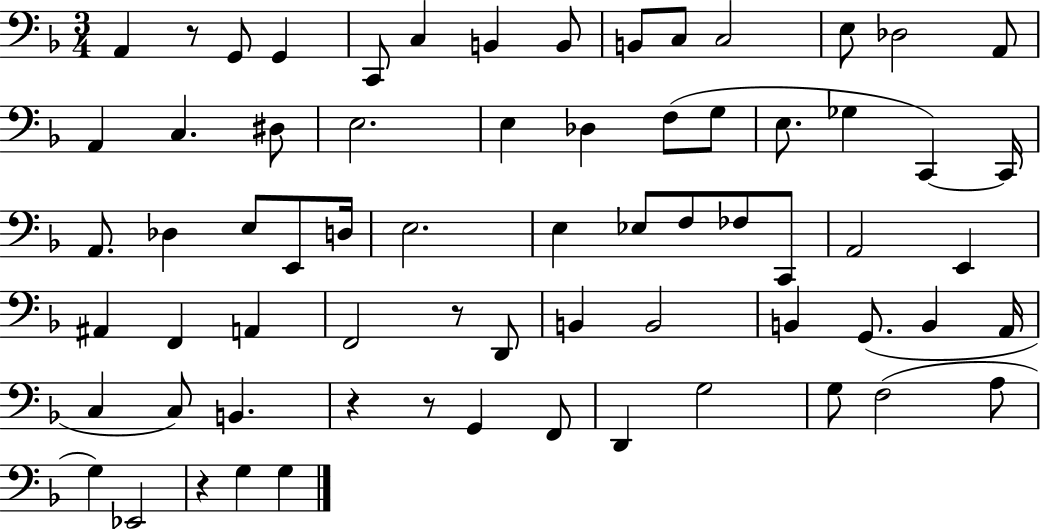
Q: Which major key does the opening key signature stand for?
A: F major